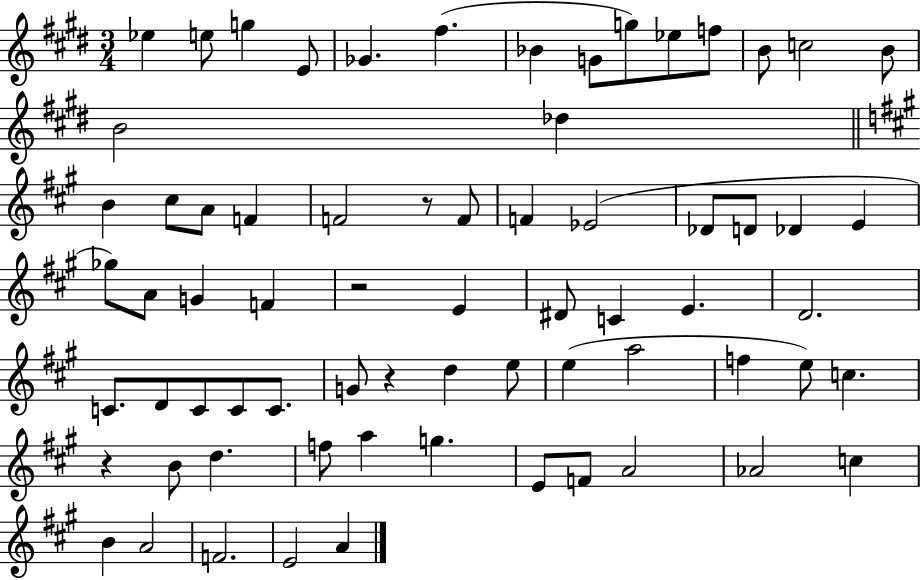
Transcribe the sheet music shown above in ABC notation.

X:1
T:
M:3/4
L:1/8
K:E
_e2 =e =g2 =E | _G3 (f3 | _B2 =G =g) _e =f | B =c4 B |
B4 _d2 ||
K:A
B2 c A =F2 | =F4 z =F | =F2 (_E4 | _D =D _D2 E2 |
_g) A =G2 =F2 | z4 E2 | ^D =C2 E3 | D6 |
=C3/2 D =C =C =C3/2 | =G z2 d2 e | (e2 a4 | =f2 e) =c3 |
z2 B d3 | =f a2 =g3 | E =F A4 | _A4 =c2 |
B2 A4 | =F6 | E4 A2 |]